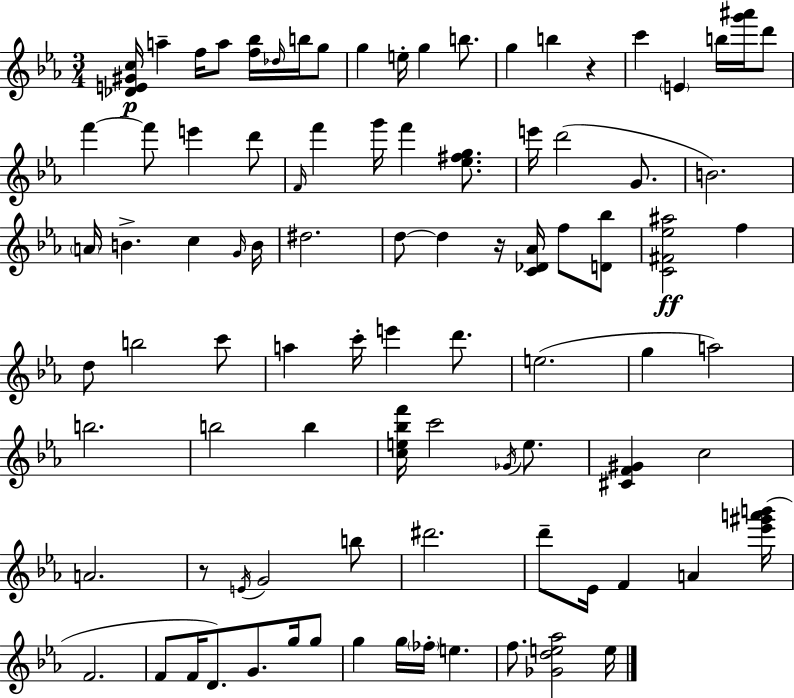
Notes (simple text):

[Db4,E4,G#4,C5]/s A5/q F5/s A5/e [F5,Bb5]/s {Db5/s} B5/s G5/e G5/q E5/s G5/q B5/e. G5/q B5/q R/q C6/q E4/q B5/s [G6,A#6]/s D6/e F6/q F6/e E6/q D6/e {F4/s} F6/q G6/s F6/q [Eb5,F#5,G5]/e. E6/s D6/h G4/e. B4/h. A4/s B4/q. C5/q {G4/s} B4/s D#5/h. D5/e D5/q R/s [C4,Db4,Ab4]/s F5/e [D4,Bb5]/e [C4,F#4,Eb5,A#5]/h F5/q D5/e B5/h C6/e A5/q C6/s E6/q D6/e. E5/h. G5/q A5/h B5/h. B5/h B5/q [C5,E5,Bb5,F6]/s C6/h {Gb4/s} E5/e. [C#4,F4,G#4]/q C5/h A4/h. R/e {E4/s} G4/h B5/e D#6/h. D6/e Eb4/s F4/q A4/q [Eb6,G#6,A6,B6]/s F4/h. F4/e F4/s D4/e. G4/e. G5/s G5/e G5/q G5/s Fb5/s E5/q. F5/e. [Gb4,D5,E5,Ab5]/h E5/s